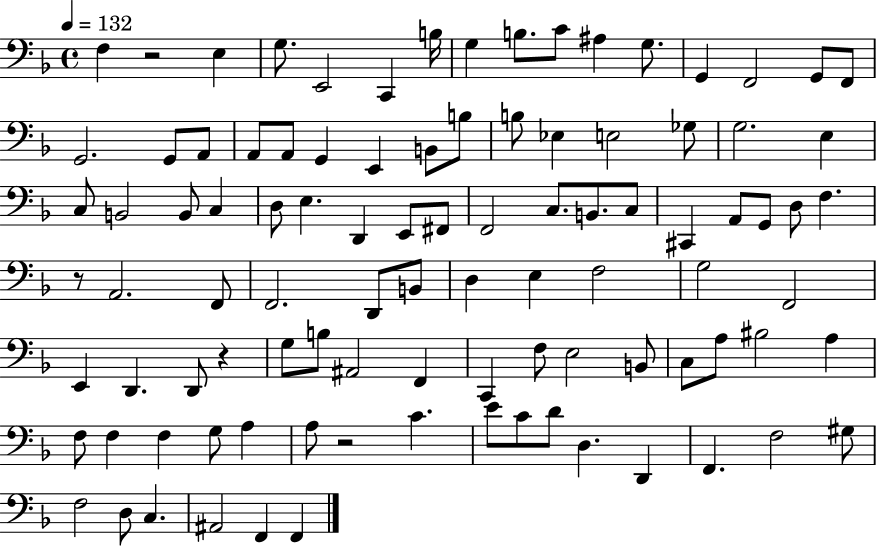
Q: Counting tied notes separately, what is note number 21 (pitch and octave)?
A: G2